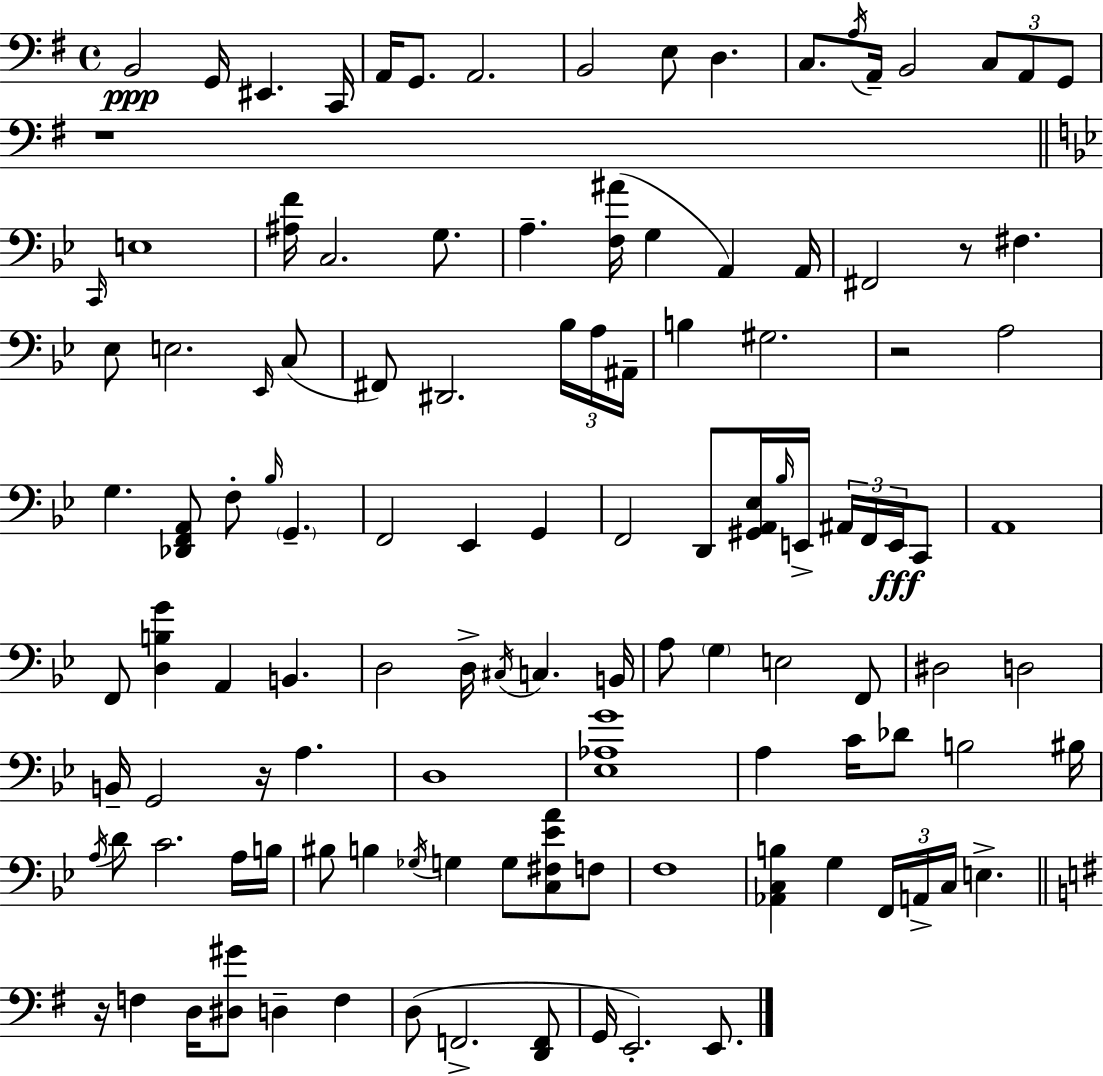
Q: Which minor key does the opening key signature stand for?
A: E minor